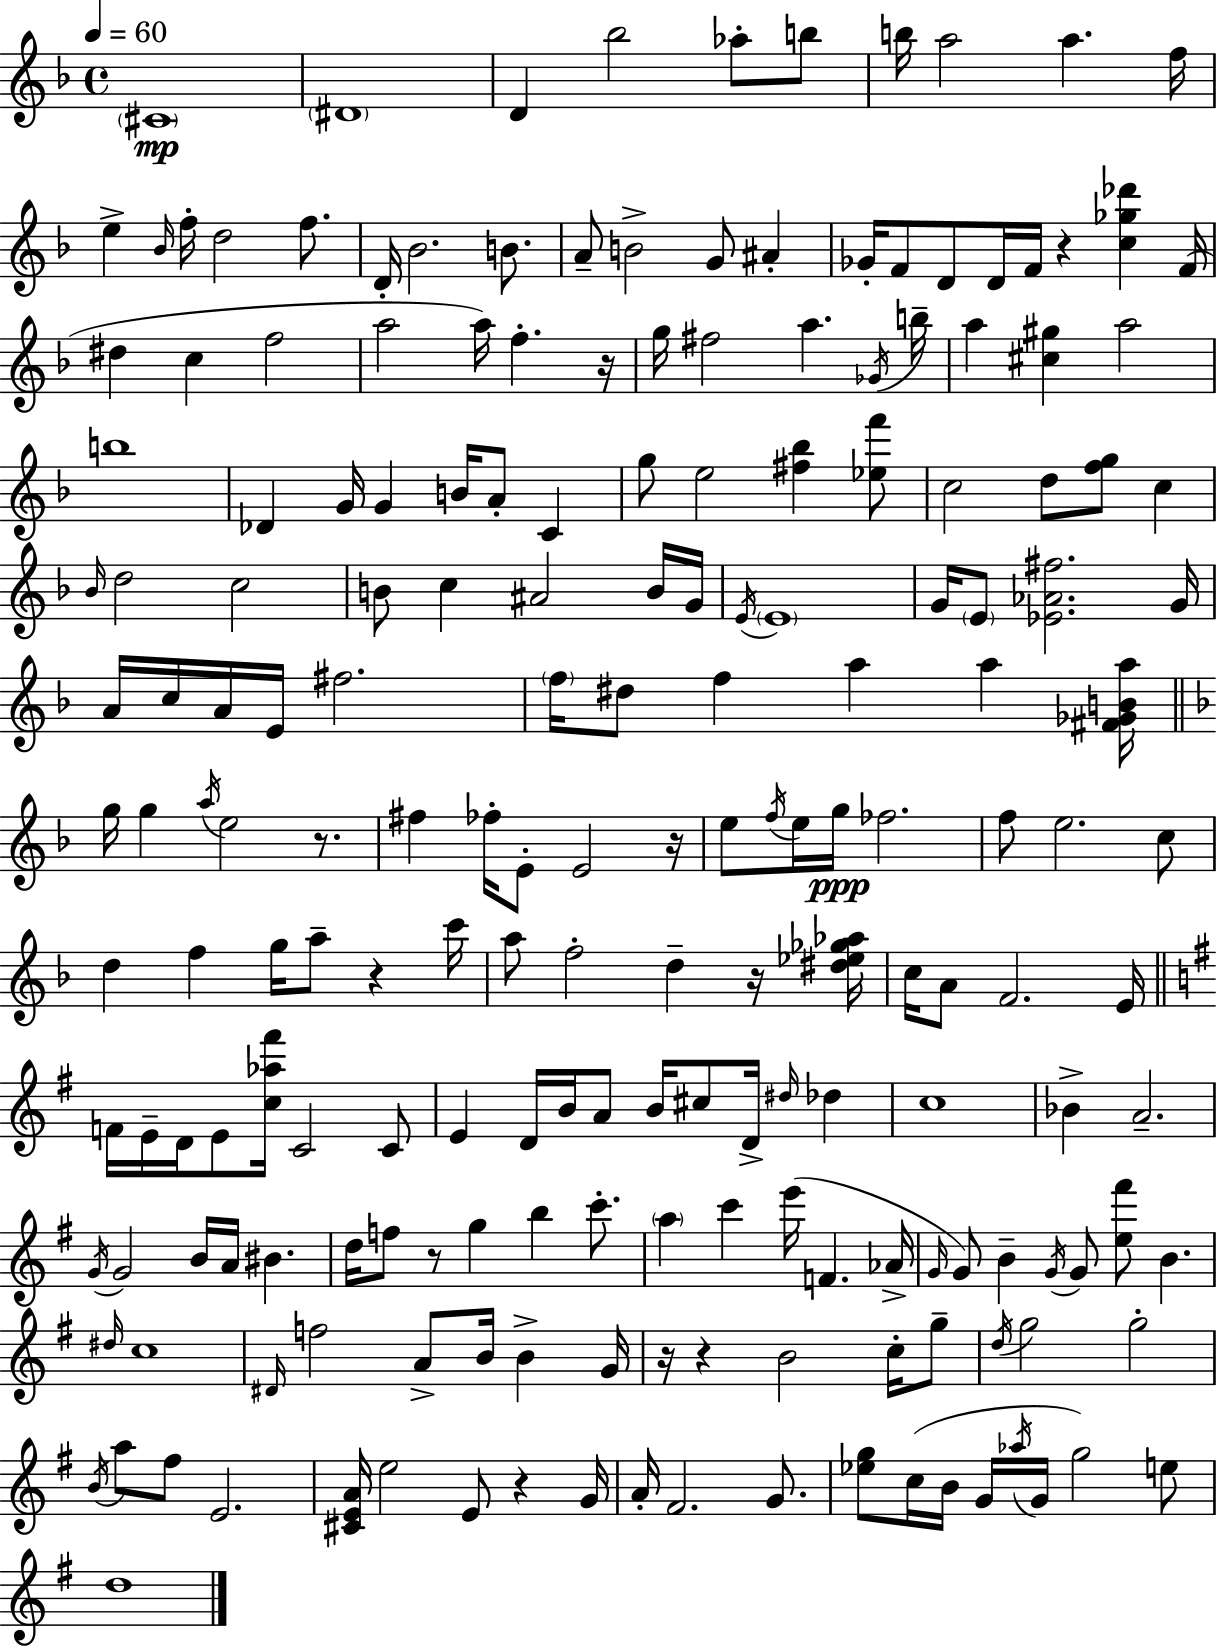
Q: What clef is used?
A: treble